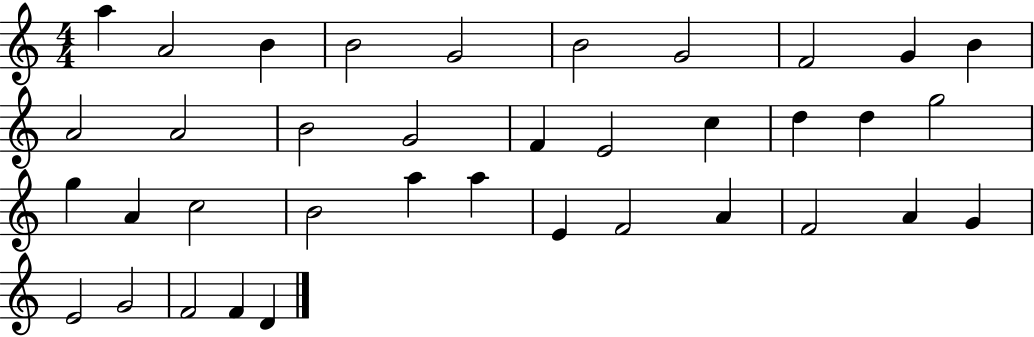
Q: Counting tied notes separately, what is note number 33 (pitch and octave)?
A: E4